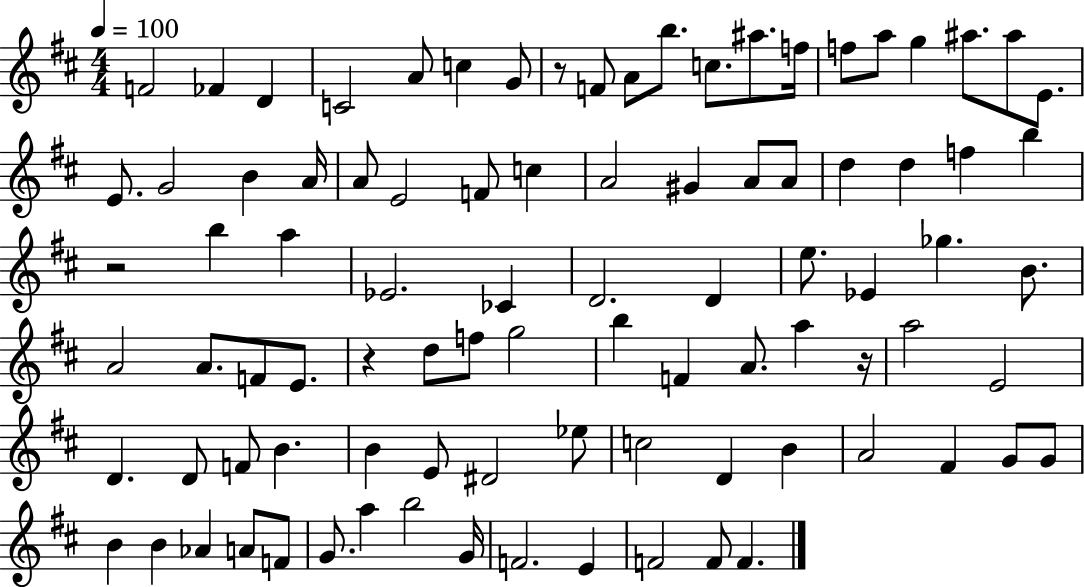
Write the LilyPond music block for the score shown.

{
  \clef treble
  \numericTimeSignature
  \time 4/4
  \key d \major
  \tempo 4 = 100
  f'2 fes'4 d'4 | c'2 a'8 c''4 g'8 | r8 f'8 a'8 b''8. c''8. ais''8. f''16 | f''8 a''8 g''4 ais''8. ais''8 e'8. | \break e'8. g'2 b'4 a'16 | a'8 e'2 f'8 c''4 | a'2 gis'4 a'8 a'8 | d''4 d''4 f''4 b''4 | \break r2 b''4 a''4 | ees'2. ces'4 | d'2. d'4 | e''8. ees'4 ges''4. b'8. | \break a'2 a'8. f'8 e'8. | r4 d''8 f''8 g''2 | b''4 f'4 a'8. a''4 r16 | a''2 e'2 | \break d'4. d'8 f'8 b'4. | b'4 e'8 dis'2 ees''8 | c''2 d'4 b'4 | a'2 fis'4 g'8 g'8 | \break b'4 b'4 aes'4 a'8 f'8 | g'8. a''4 b''2 g'16 | f'2. e'4 | f'2 f'8 f'4. | \break \bar "|."
}